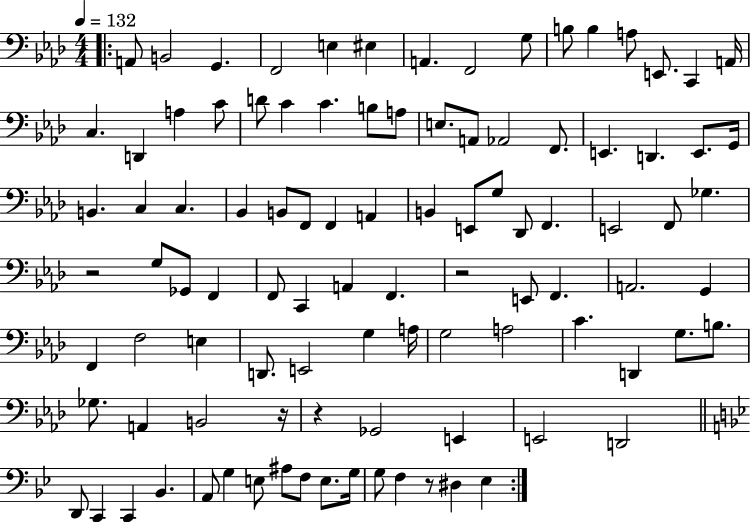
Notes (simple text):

A2/e B2/h G2/q. F2/h E3/q E#3/q A2/q. F2/h G3/e B3/e B3/q A3/e E2/e. C2/q A2/s C3/q. D2/q A3/q C4/e D4/e C4/q C4/q. B3/e A3/e E3/e. A2/e Ab2/h F2/e. E2/q. D2/q. E2/e. G2/s B2/q. C3/q C3/q. Bb2/q B2/e F2/e F2/q A2/q B2/q E2/e G3/e Db2/e F2/q. E2/h F2/e Gb3/q. R/h G3/e Gb2/e F2/q F2/e C2/q A2/q F2/q. R/h E2/e F2/q. A2/h. G2/q F2/q F3/h E3/q D2/e. E2/h G3/q A3/s G3/h A3/h C4/q. D2/q G3/e. B3/e. Gb3/e. A2/q B2/h R/s R/q Gb2/h E2/q E2/h D2/h D2/e C2/q C2/q Bb2/q. A2/e G3/q E3/e A#3/e F3/e E3/e. G3/s G3/e F3/q R/e D#3/q Eb3/q